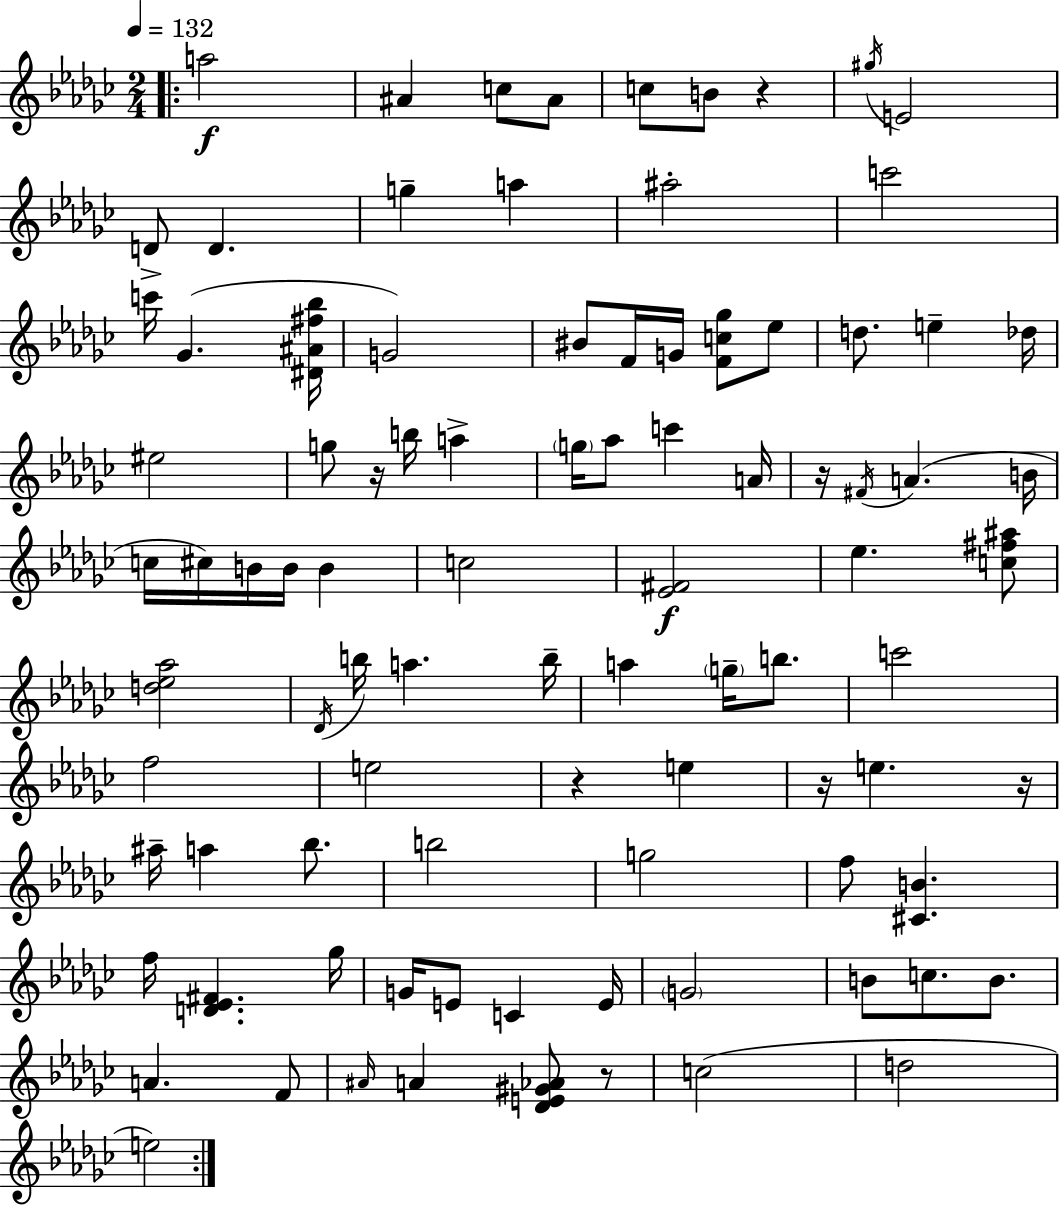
A5/h A#4/q C5/e A#4/e C5/e B4/e R/q {G#5/s} E4/h D4/e D4/q. G5/q A5/q A#5/h C6/h C6/s Gb4/q. [D#4,A#4,F#5,Bb5]/s G4/h B#4/e F4/s G4/s [F4,C5,Gb5]/e Eb5/e D5/e. E5/q Db5/s E#5/h G5/e R/s B5/s A5/q G5/s Ab5/e C6/q A4/s R/s {F#4/s} A4/q. B4/s C5/s C#5/s B4/s B4/s B4/q C5/h [Eb4,F#4]/h Eb5/q. [C5,F#5,A#5]/e [D5,Eb5,Ab5]/h {Db4/s} B5/s A5/q. B5/s A5/q G5/s B5/e. C6/h F5/h E5/h R/q E5/q R/s E5/q. R/s A#5/s A5/q Bb5/e. B5/h G5/h F5/e [C#4,B4]/q. F5/s [D4,Eb4,F#4]/q. Gb5/s G4/s E4/e C4/q E4/s G4/h B4/e C5/e. B4/e. A4/q. F4/e {A#4/s} A4/q [Db4,E4,G#4,Ab4]/e R/e C5/h D5/h E5/h